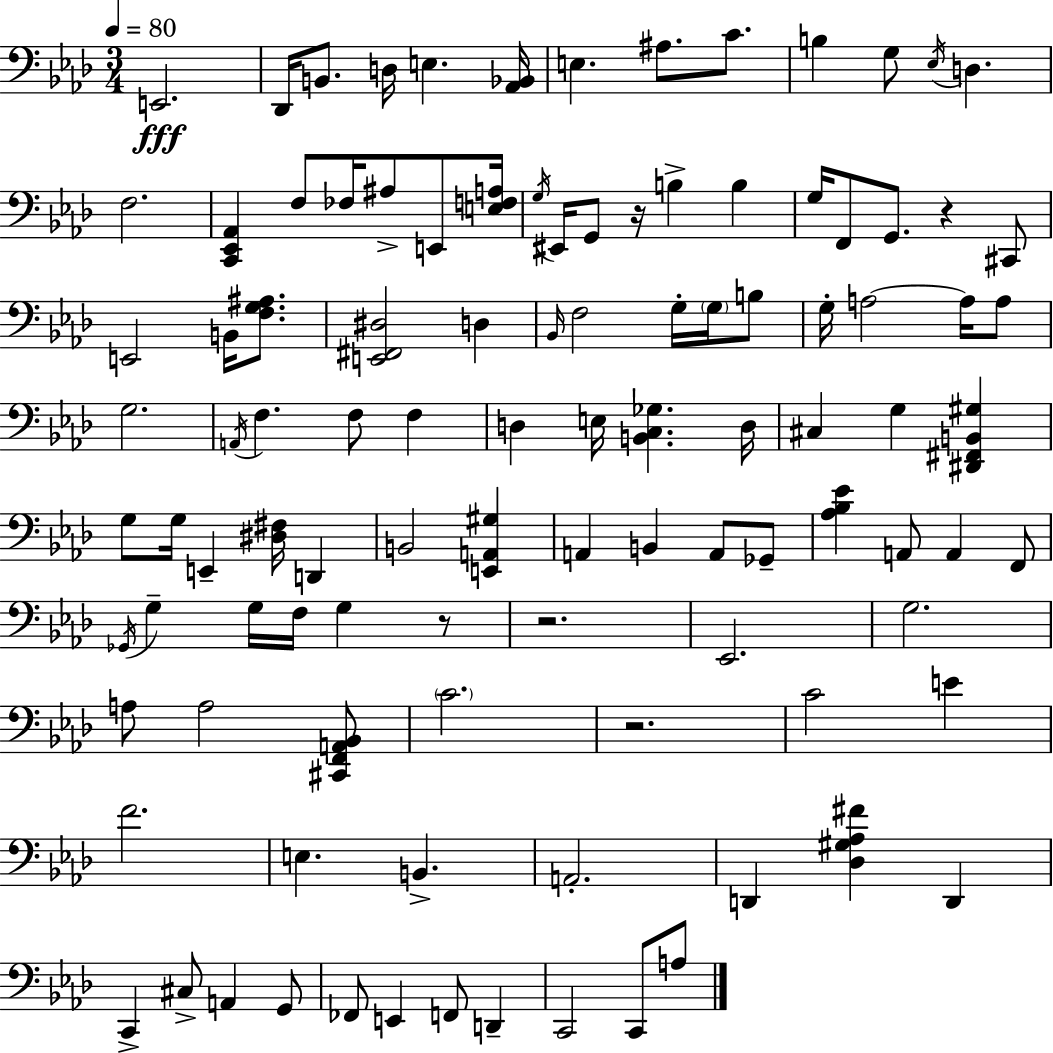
E2/h. Db2/s B2/e. D3/s E3/q. [Ab2,Bb2]/s E3/q. A#3/e. C4/e. B3/q G3/e {Eb3/s} D3/q. F3/h. [C2,Eb2,Ab2]/q F3/e Fb3/s A#3/e E2/e [E3,F3,A3]/s {G3/s} E#2/s G2/e R/s B3/q B3/q G3/s F2/e G2/e. R/q C#2/e E2/h B2/s [F3,G3,A#3]/e. [E2,F#2,D#3]/h D3/q {Bb2/s} F3/h G3/s G3/s B3/e G3/s A3/h A3/s A3/e G3/h. {A2/s} F3/q. F3/e F3/q D3/q E3/s [B2,C3,Gb3]/q. D3/s C#3/q G3/q [D#2,F#2,B2,G#3]/q G3/e G3/s E2/q [D#3,F#3]/s D2/q B2/h [E2,A2,G#3]/q A2/q B2/q A2/e Gb2/e [Ab3,Bb3,Eb4]/q A2/e A2/q F2/e {Gb2/s} G3/q G3/s F3/s G3/q R/e R/h. Eb2/h. G3/h. A3/e A3/h [C#2,F2,A2,Bb2]/e C4/h. R/h. C4/h E4/q F4/h. E3/q. B2/q. A2/h. D2/q [Db3,G#3,Ab3,F#4]/q D2/q C2/q C#3/e A2/q G2/e Fb2/e E2/q F2/e D2/q C2/h C2/e A3/e